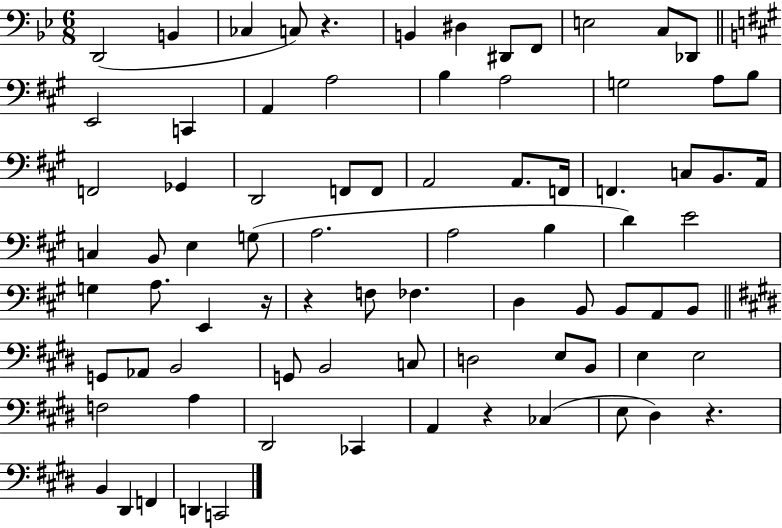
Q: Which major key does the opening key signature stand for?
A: Bb major